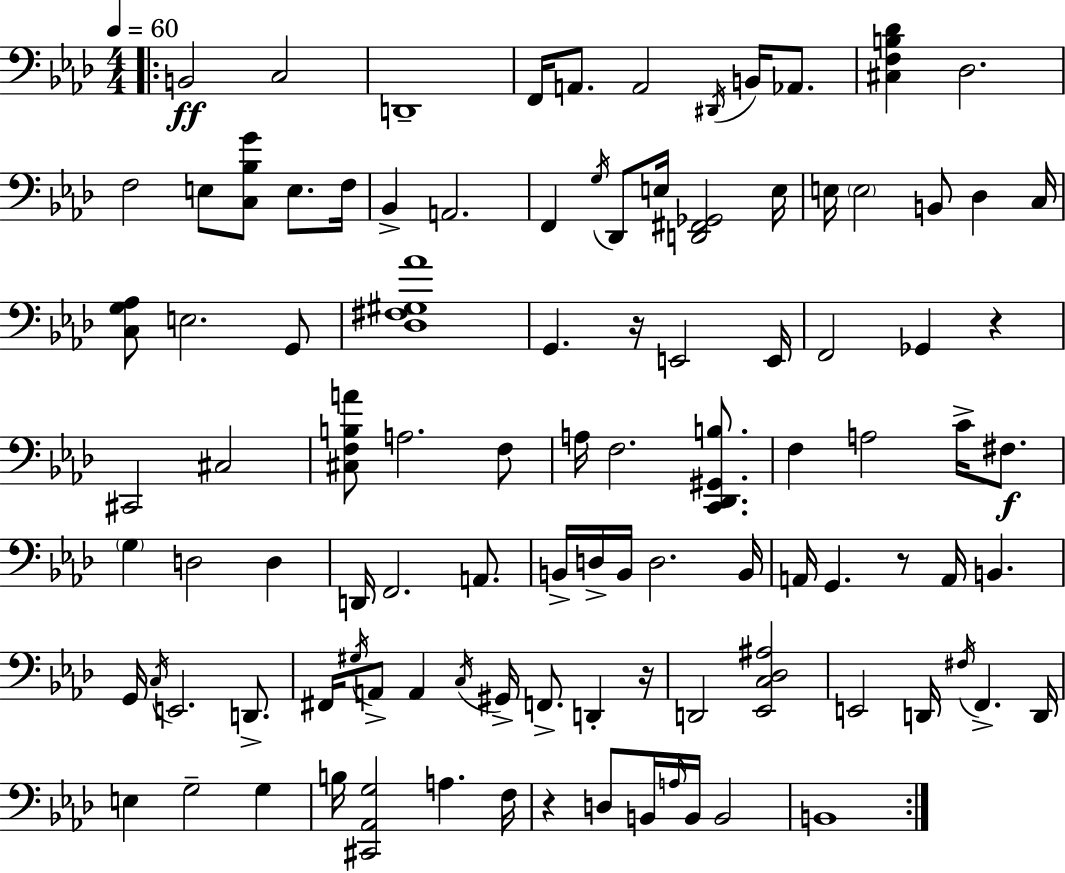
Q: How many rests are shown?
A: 5